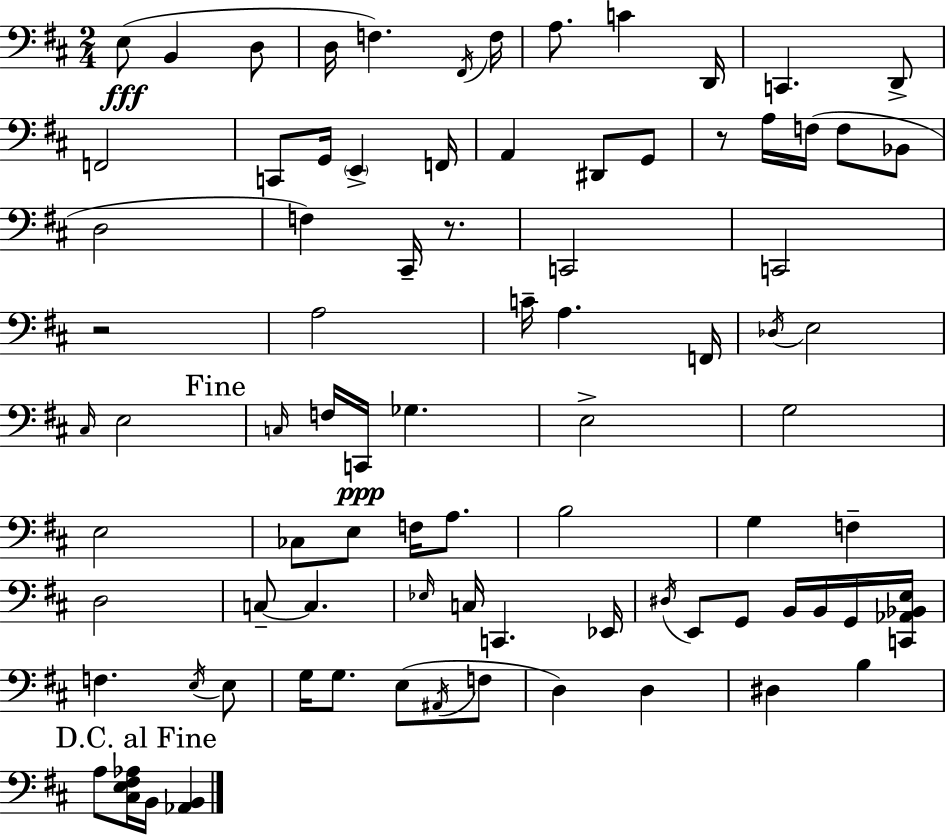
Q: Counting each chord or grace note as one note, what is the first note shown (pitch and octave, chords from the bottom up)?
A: E3